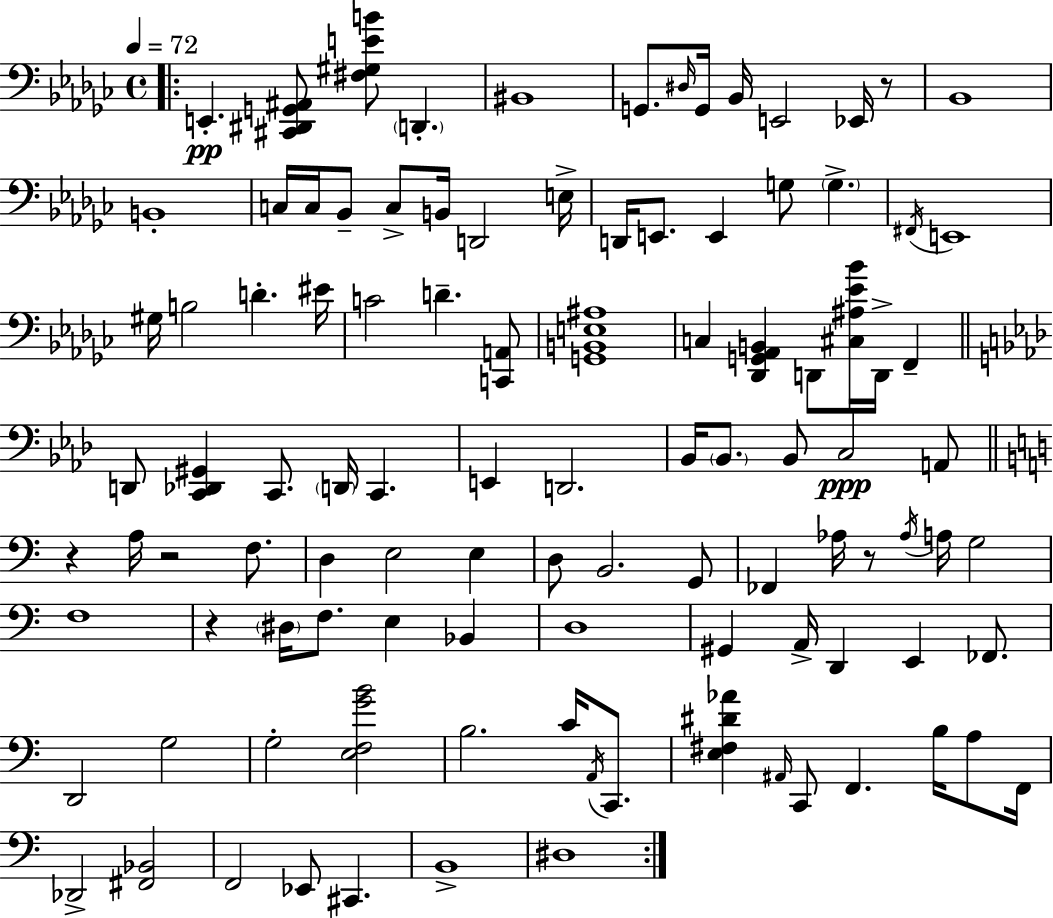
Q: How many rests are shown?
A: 5